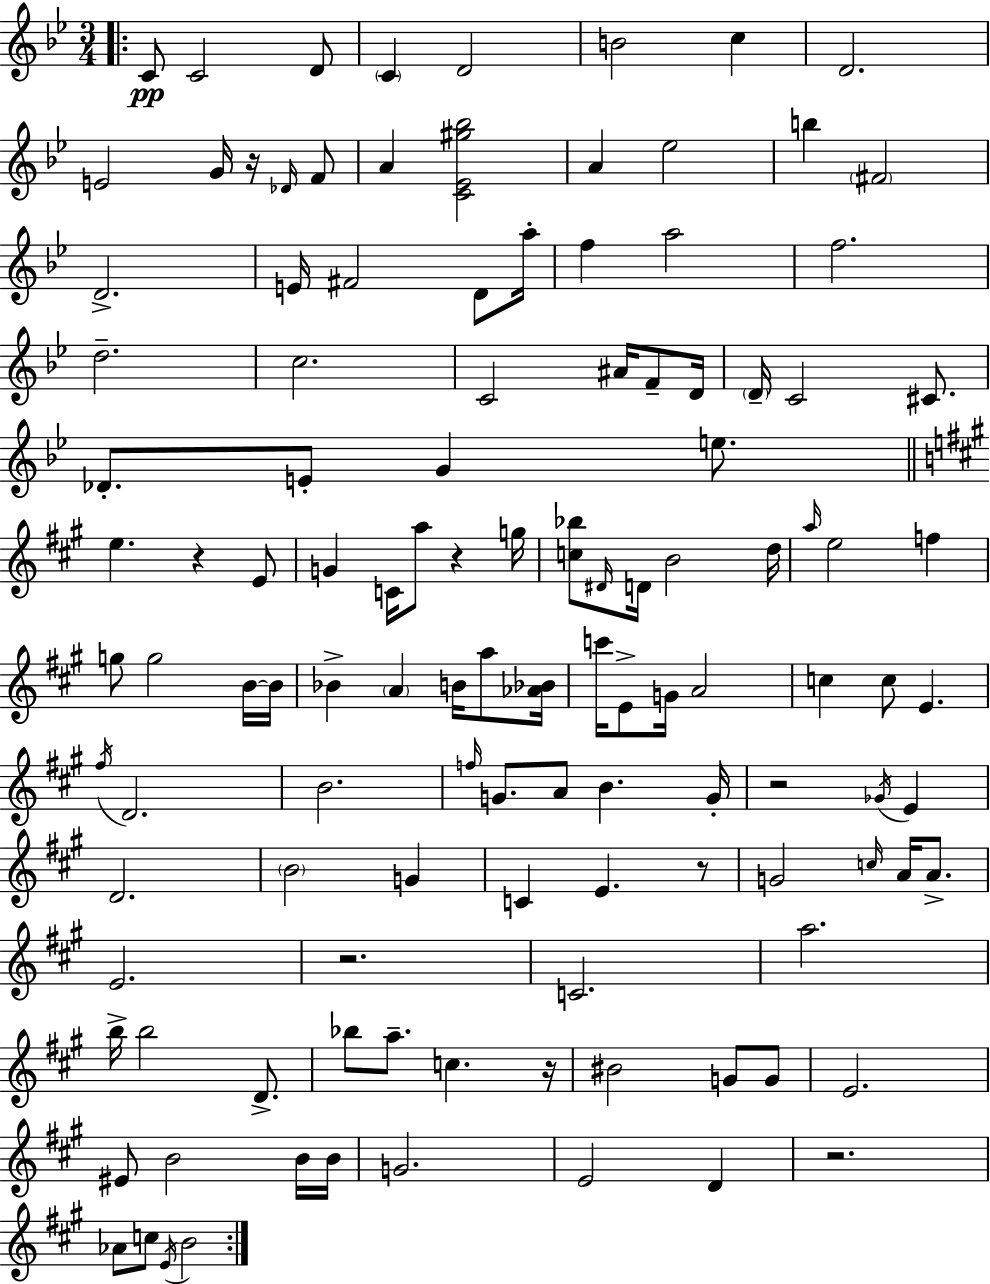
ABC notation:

X:1
T:
M:3/4
L:1/8
K:Bb
|: !pp!C C4 D | C2 D4 | =B4 c2 | D6 |
=E4 G/2 z/2 {_D/2} F | A2 [CE^gb]4 | A2 e4 | =b2 ^F4 |
!accent!D6 | =E/2 ^F4 D .a/2 | f2 a4 | f6 |
!tenuto!d6 | c6 | C4 ^A/2 !tenuto!F D/2 | !tenuto!D/2 C4 ^C3/2 |
._D3/2 .=E G2 =e3/2 ||
K:A
e3 z2 E | =G2 =C/2 a z2 =g/2 | [=c_b] {^D/2} =D/2 =B4 =d/2 | {a/2} e4 =f2 |
=g =g4 B/2- B/2 | !accent!_B2 A2 =B/2 a [_A_B]/2 | =c'/2 !accent!E =G/2 A4 | =c2 =c E3 |
{/f/2} D6 | B6 | {=f/2} =G3/2 A B3 .=G/2 | z4 {/_G/2} E2 |
D6 | B4 =G2 | =C2 E3 z | =G4 {=c/2} A/2 !accent!A3/2 |
E6 | z6 | =C6 | a6 |
!accent!b/2 b4 !accent!D3/2 | _b !tenuto!a3/2 =c3 z/2 | ^B4 =G =G | E6 |
^E B4 B/2 B/2 | =G6 | E4 D2 | z6 |
_A =c {/E/2} B4 :|